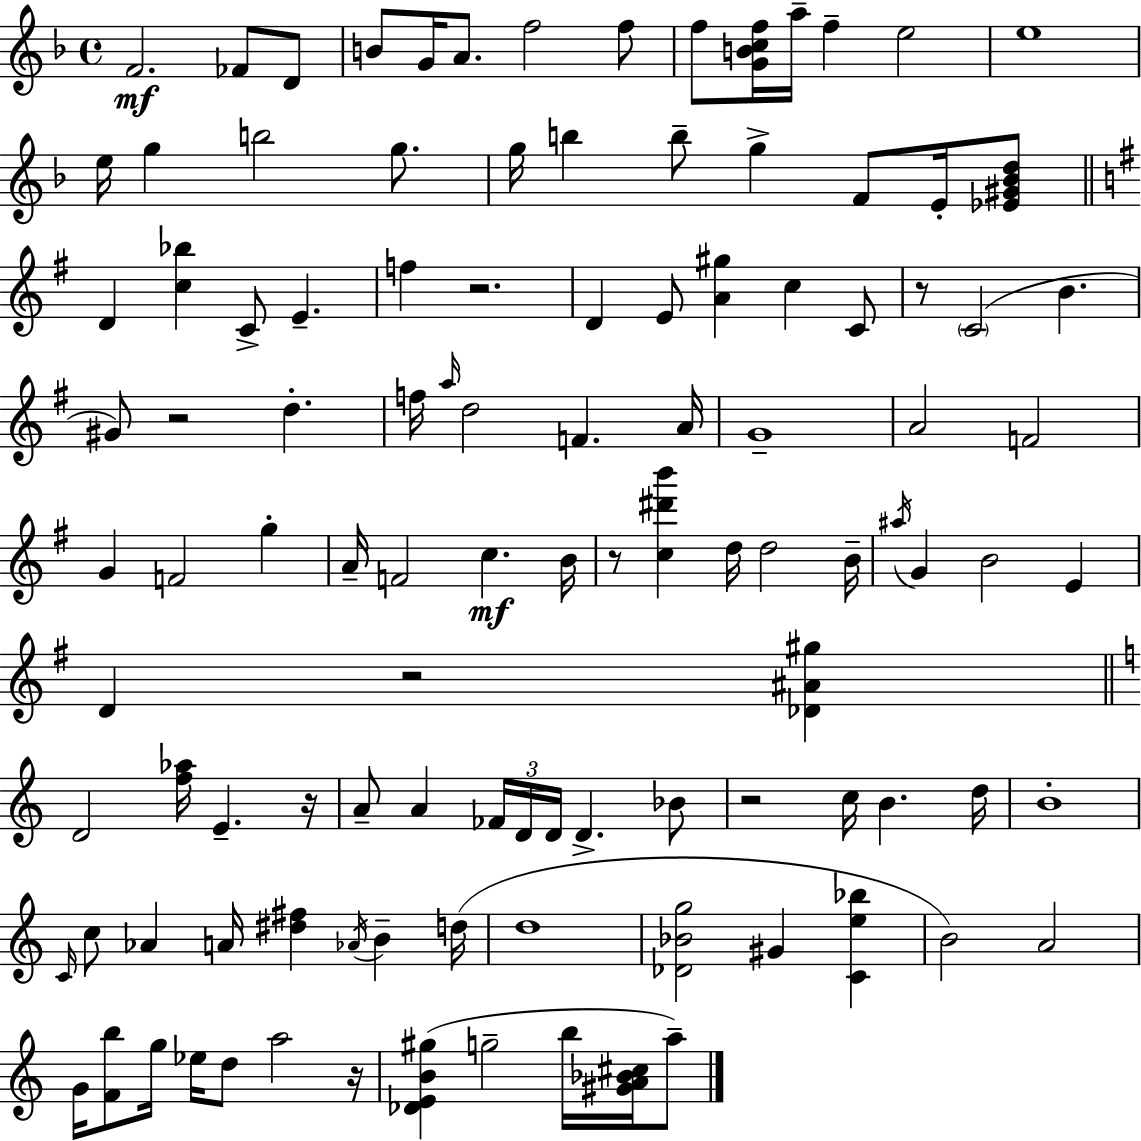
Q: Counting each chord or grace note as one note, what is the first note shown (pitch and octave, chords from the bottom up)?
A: F4